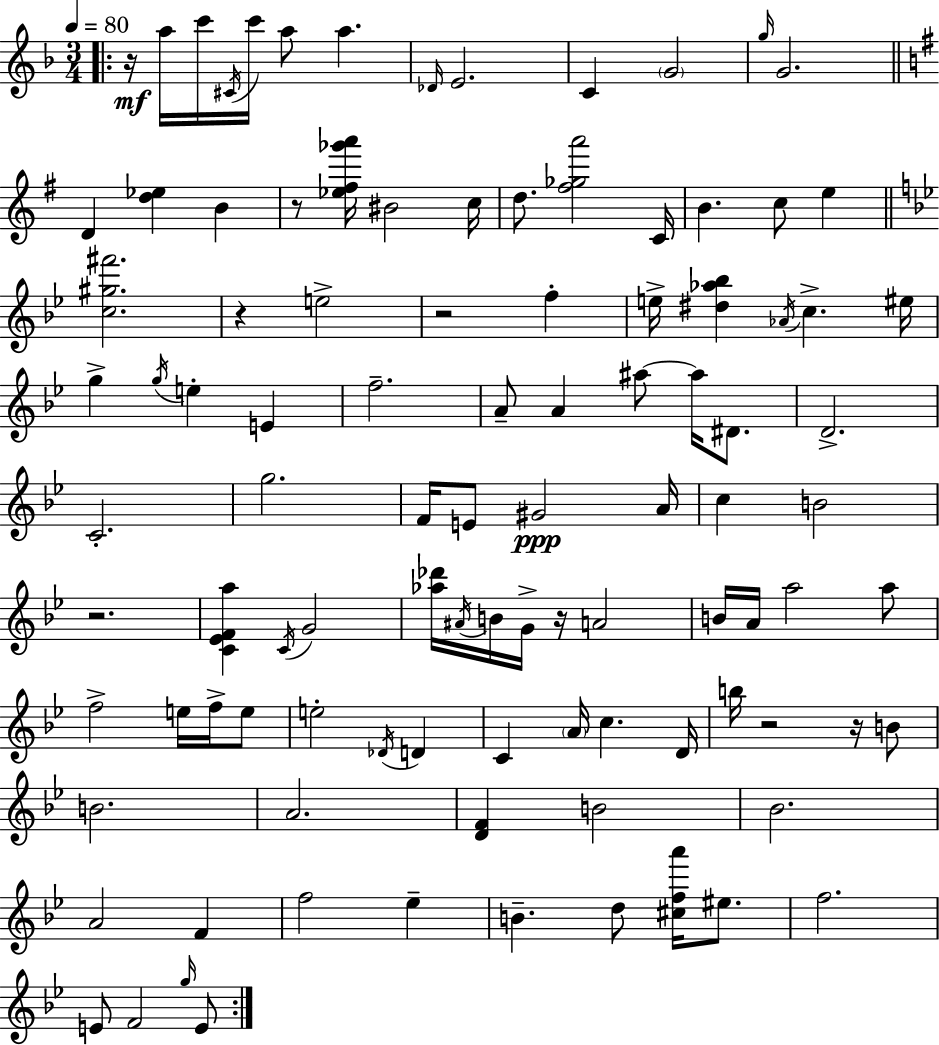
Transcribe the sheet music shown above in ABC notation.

X:1
T:
M:3/4
L:1/8
Q:1/4=80
K:F
|: !mf!z/2 a/2 c'/2 {/^C/2} =c'/2 a a3 | {_D/2} E6 | C2 G4 | {g/2} G6 ||
K:Em
D2 [d_e]2 B2 | z [_ef_g'a']/2 ^B4 c/2 | d3/2 [f_ga']4 C/2 | B3 c e2 ||
K:Gm
[c^g^f']6 | z2 !accent!=e4 | z4 .f2 | !accent!=e/2 [^d_ab]2 {/_A/2} !accent!c3 ^e/2 |
!accent!g2 {/g/2} .=e2 =E2 | !tenuto!f6 | !tenuto!A A2 ^a- ^a/2 ^D3/2 | !accent!D6 |
.C6 | g6 | F/2 =E !ppp!^G4 A/2 | c2 =B4 |
z6 | [CEFa]2 {/C/2} G4 | [_a_d']/2 {/^A/2} =B/2 !accent!G/2 z/2 =A4 | =B/2 A/2 a4 a |
!accent!f4 =e/2 !accent!f/2 =e | .=e4 {/_D/2} =D2 | C2 A/2 c3 D/2 | =b/2 z4 z/2 =B |
=B6 | A6 | [DF]2 =B4 | B6 |
A4 F2 | f4 !tenuto!e2 | !tenuto!=B3 d [^cfa']/2 ^e3/2 | f6 |
=E F4 {g/2} =E :|